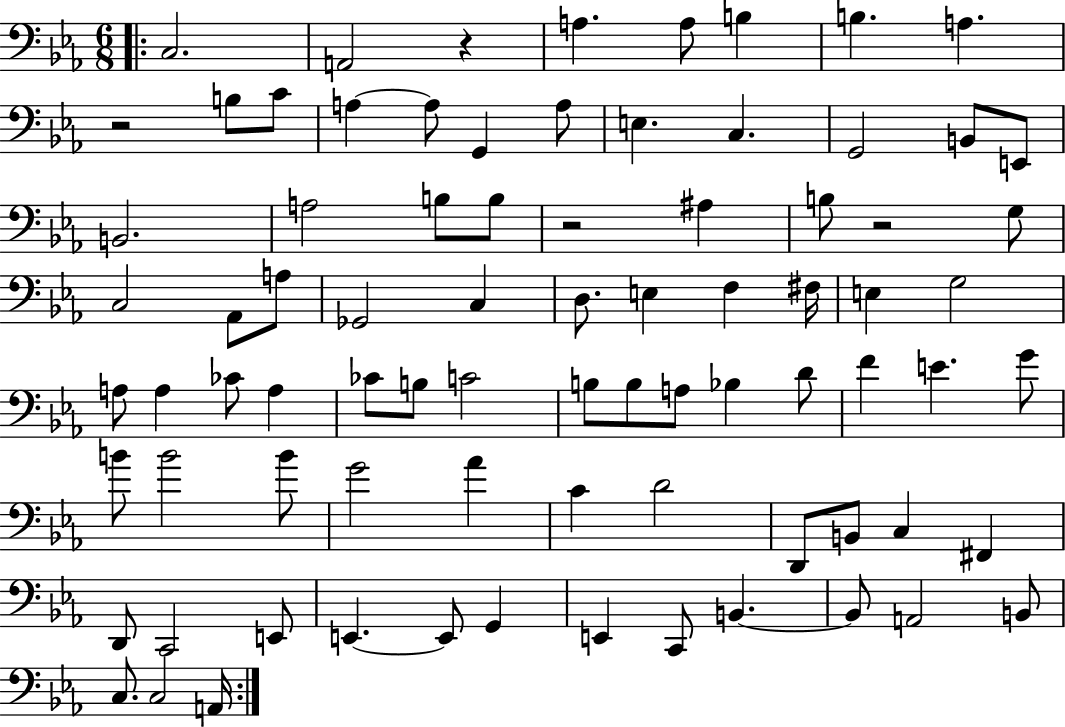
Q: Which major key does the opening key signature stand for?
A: Eb major